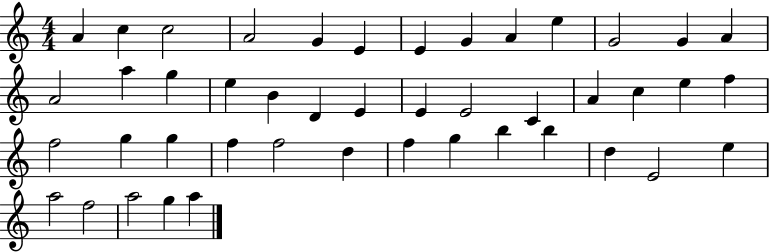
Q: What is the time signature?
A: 4/4